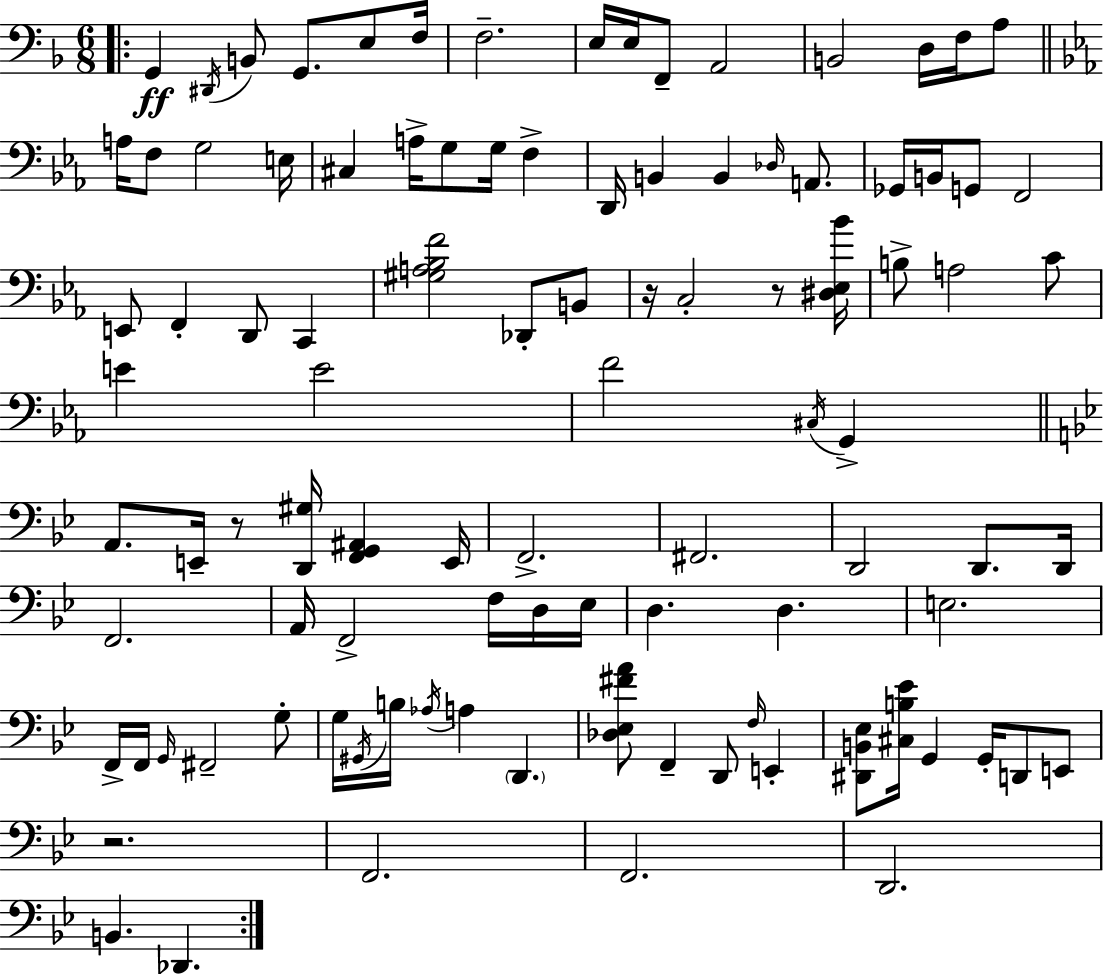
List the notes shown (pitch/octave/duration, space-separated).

G2/q {D#2/s} B2/e G2/e. E3/e F3/s F3/h. E3/s E3/s F2/e A2/h B2/h D3/s F3/s A3/e A3/s F3/e G3/h E3/s C#3/q A3/s G3/e G3/s F3/q D2/s B2/q B2/q {Db3/s} A2/e. Gb2/s B2/s G2/e F2/h E2/e F2/q D2/e C2/q [G#3,A3,Bb3,F4]/h Db2/e B2/e R/s C3/h R/e [D#3,Eb3,Bb4]/s B3/e A3/h C4/e E4/q E4/h F4/h {C#3/s} G2/q A2/e. E2/s R/e [D2,G#3]/s [F2,G2,A#2]/q E2/s F2/h. F#2/h. D2/h D2/e. D2/s F2/h. A2/s F2/h F3/s D3/s Eb3/s D3/q. D3/q. E3/h. F2/s F2/s {G2/s} F#2/h G3/e G3/s {G#2/s} B3/s {Ab3/s} A3/q D2/q. [Db3,Eb3,F#4,A4]/e F2/q D2/e {F3/s} E2/q [D#2,B2,Eb3]/e [C#3,B3,Eb4]/s G2/q G2/s D2/e E2/e R/h. F2/h. F2/h. D2/h. B2/q. Db2/q.